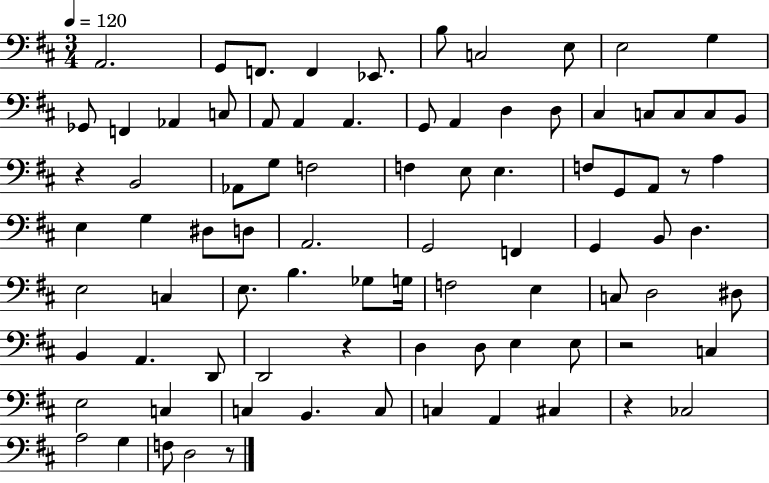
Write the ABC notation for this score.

X:1
T:
M:3/4
L:1/8
Q:1/4=120
K:D clef=bass
A,,6 | G,, =F,,3/2 =F,,2 _E,,3/2 | B, =C,4 E, | E,4 G,2 |
_G,, =F,,2 _A,,2 =C, | A,, A,,2 A,,3 | G,, A,,2 D,2 D, | C,2 =C, =C, =C, B,, |
z2 B,,4 | _A,, G, =F,4 | =F,2 E, E,3 | =F, G,, A,, z A,2 |
E,2 G,2 ^D, =D, | A,,6 | G,,4 =F,,2 | G,,2 B,, D,3 |
E,4 =C,2 | E,3/2 B,3 _G, =G,/2 | =F,4 E,2 | =C, D,4 ^D, |
B,,2 A,,3 D,, | D,,4 z2 | D,2 D, E,2 E, | z4 =C,2 |
E,4 =C,2 | =C,2 B,,3 =C, | =C,2 A,,2 ^C,2 | z2 _C,4 |
A,4 G,2 | =F, D,4 z |]